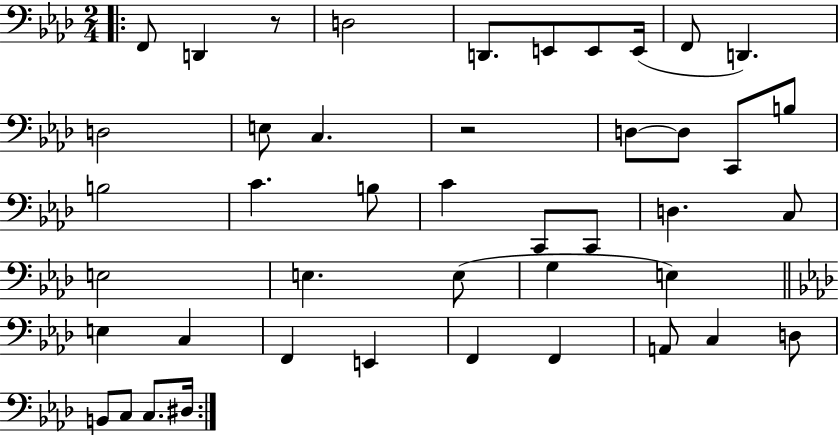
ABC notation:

X:1
T:
M:2/4
L:1/8
K:Ab clef=bass
|: F,, =D,,2 z | =D,4 | =D,,3/2 =E,, =E,, (=E,,/2 | F,, =D,,3) |
=D,4 | =E, C,3 | z4 | =D,- =D, C,, =B, |
=B,4 | C3 =B, | C2 C,, C,, | =D,3 C, |
=E,4 | =E,3 (=E, | G,2 =E,2) ||
K:Ab clef=bass
=E,2 C,2 | F,,2 =E,,2 | F,,2 F,,2 | =A,, C,2 =D, |
=B,, C, C,3/2 ^D,/2 :|